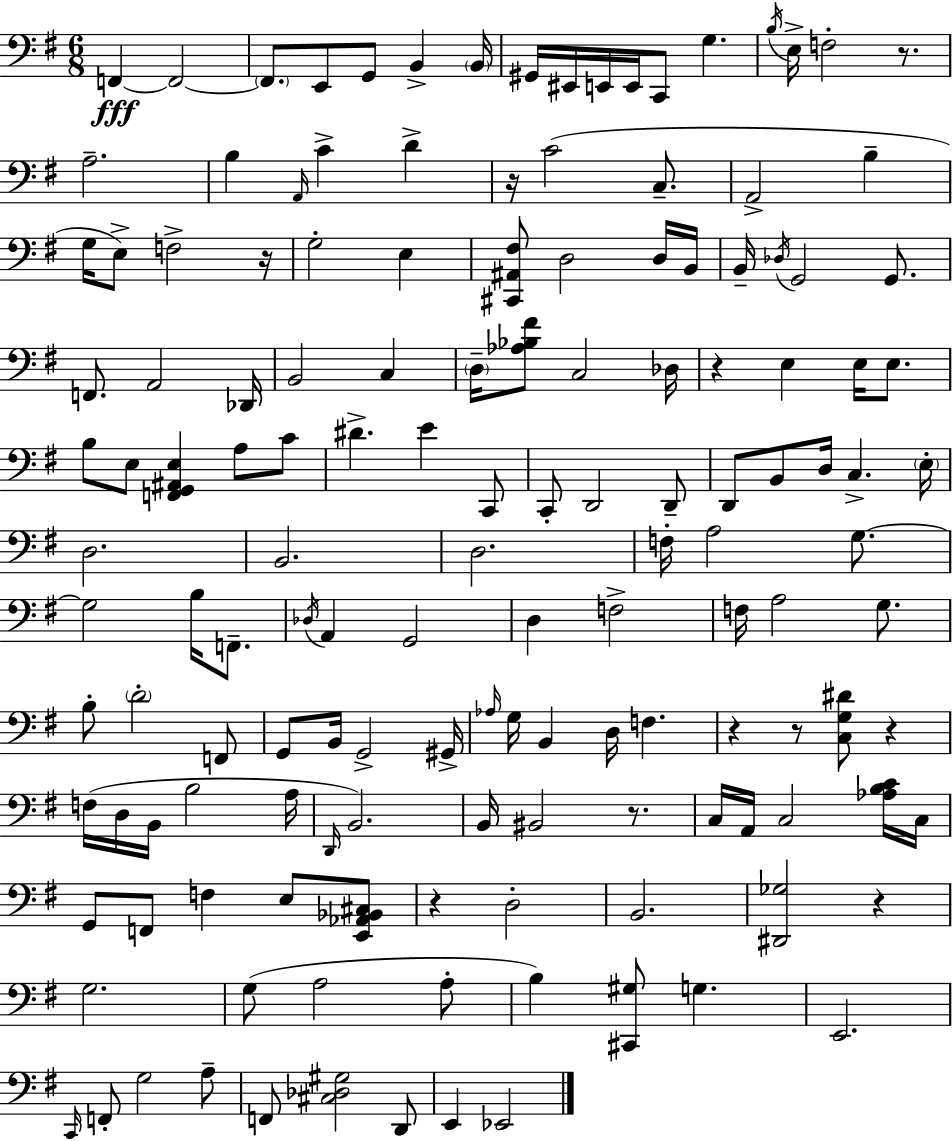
{
  \clef bass
  \numericTimeSignature
  \time 6/8
  \key g \major
  f,4~\fff f,2~ | \parenthesize f,8. e,8 g,8 b,4-> \parenthesize b,16 | gis,16 eis,16 e,16 e,16 c,8 g4. | \acciaccatura { b16 } e16-> f2-. r8. | \break a2.-- | b4 \grace { a,16 } c'4-> d'4-> | r16 c'2( c8.-- | a,2-> b4-- | \break g16 e8->) f2-> r16 | g2-. e4 | <cis, ais, fis>8 d2 d16 b,16 | b,16-- \acciaccatura { des16 } g,2 g,8. | \break f,8. a,2 des,16 | b,2 c4 | \parenthesize d16-- <aes bes fis'>8 c2 des16 | r4 e4 e16 e8. | \break b8 e8 <f, g, ais, e>4 a8 c'8 | dis'4.-> e'4 c,8 | c,8-. d,2 d,8-- | d,8 b,8 d16 c4.-> \parenthesize e16-. | \break d2. | b,2. | d2. | f16-. a2 g8.~ | \break g2 b16 f,8.-- | \acciaccatura { des16 } a,4 g,2 | d4 f2-> | f16 a2 g8. | \break b8-. \parenthesize d'2-. f,8 | g,8 b,16 g,2-> gis,16-> | \grace { aes16 } g16 b,4 d16 f4. | r4 r8 <c g dis'>8 r4 | \break f16( d16 b,16 b2 a16 | \grace { d,16 }) b,2. | b,16 bis,2 r8. | c16 a,16 c2 <aes b c'>16 c16 | \break g,8 f,8 f4 e8 <e, aes, bes, cis>8 | r4 d2-. | b,2. | <dis, ges>2 r4 | \break g2. | g8( a2 a8-. | b4) <cis, gis>8 g4. | e,2. | \break \grace { c,16 } f,8-. g2 a8-- | f,8 <cis des gis>2 d,8 | e,4 ees,2 | \bar "|."
}